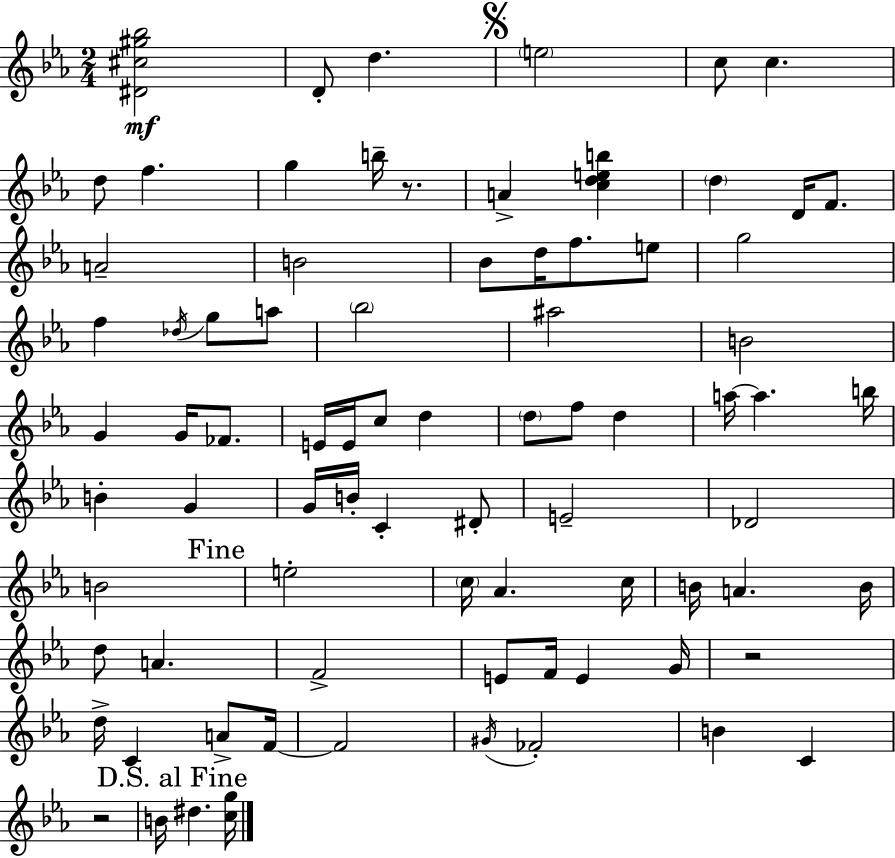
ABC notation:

X:1
T:
M:2/4
L:1/8
K:Cm
!mf![^D^c^gb]4 | .D d3 !segno!| =e4 | c c3 |
d f3 | g2 !tenuto!=b/2 z3/2 | !accent!=A2 [cd=e=b]2 | d2 D/2 F3/2 |
!tenuto!=A4 | =B4 | B d/2 f3/2 =e | g4 |
f2 {/_d/2} g =a | b4 | ^a4 | =B4 |
G2 G/2 _F3/2 | =E/2 =E/2 c d2 | d f d2 | =a/2- =a3 =b/2 |
.=B2 G2 | G/2 .=B/2 .C2 .^D | !tenuto!=E4 | _D4 |
=B4 "^Fine"| .=e4 | c/2 A3 c/2 | =B/2 =A3 =B/2 |
d =A3 | !accent!F4 | =E F/2 =E2 G/2 | z4 |
!accent!d/2 C2 !accent!=A F/2- | F4 | {/^G/2} ._F4 | =B2 C2 |
z4 | =B/2 ^d3 [cg]/2 "^D.S. al Fine"|]